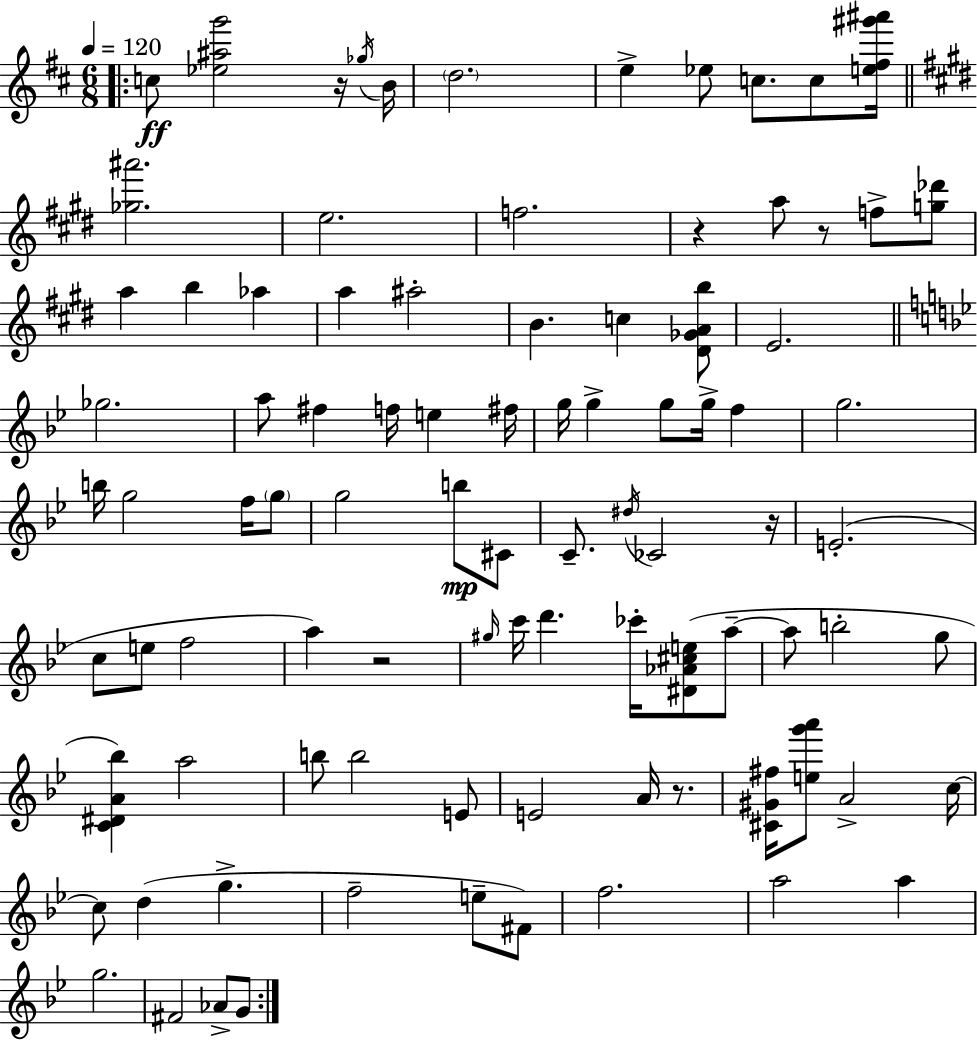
C5/e [Eb5,A#5,G6]/h R/s {Gb5/s} B4/s D5/h. E5/q Eb5/e C5/e. C5/e [E5,F#5,G#6,A#6]/s [Gb5,A#6]/h. E5/h. F5/h. R/q A5/e R/e F5/e [G5,Db6]/e A5/q B5/q Ab5/q A5/q A#5/h B4/q. C5/q [D#4,Gb4,A4,B5]/e E4/h. Gb5/h. A5/e F#5/q F5/s E5/q F#5/s G5/s G5/q G5/e G5/s F5/q G5/h. B5/s G5/h F5/s G5/e G5/h B5/e C#4/e C4/e. {D#5/s} Cb4/h R/s E4/h. C5/e E5/e F5/h A5/q R/h {G#5/s} C6/s D6/q. Cb6/s [D#4,Ab4,C#5,E5]/e A5/e A5/e B5/h G5/e [C4,D#4,A4,Bb5]/q A5/h B5/e B5/h E4/e E4/h A4/s R/e. [C#4,G#4,F#5]/s [E5,G6,A6]/e A4/h C5/s C5/e D5/q G5/q. F5/h E5/e F#4/e F5/h. A5/h A5/q G5/h. F#4/h Ab4/e G4/e